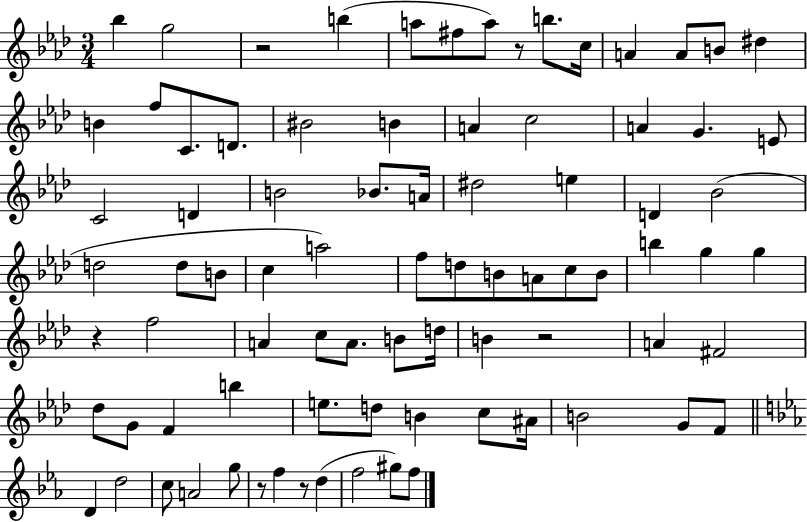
{
  \clef treble
  \numericTimeSignature
  \time 3/4
  \key aes \major
  bes''4 g''2 | r2 b''4( | a''8 fis''8 a''8) r8 b''8. c''16 | a'4 a'8 b'8 dis''4 | \break b'4 f''8 c'8. d'8. | bis'2 b'4 | a'4 c''2 | a'4 g'4. e'8 | \break c'2 d'4 | b'2 bes'8. a'16 | dis''2 e''4 | d'4 bes'2( | \break d''2 d''8 b'8 | c''4 a''2) | f''8 d''8 b'8 a'8 c''8 b'8 | b''4 g''4 g''4 | \break r4 f''2 | a'4 c''8 a'8. b'8 d''16 | b'4 r2 | a'4 fis'2 | \break des''8 g'8 f'4 b''4 | e''8. d''8 b'4 c''8 ais'16 | b'2 g'8 f'8 | \bar "||" \break \key ees \major d'4 d''2 | c''8 a'2 g''8 | r8 f''4 r8 d''4( | f''2 gis''8) f''8 | \break \bar "|."
}